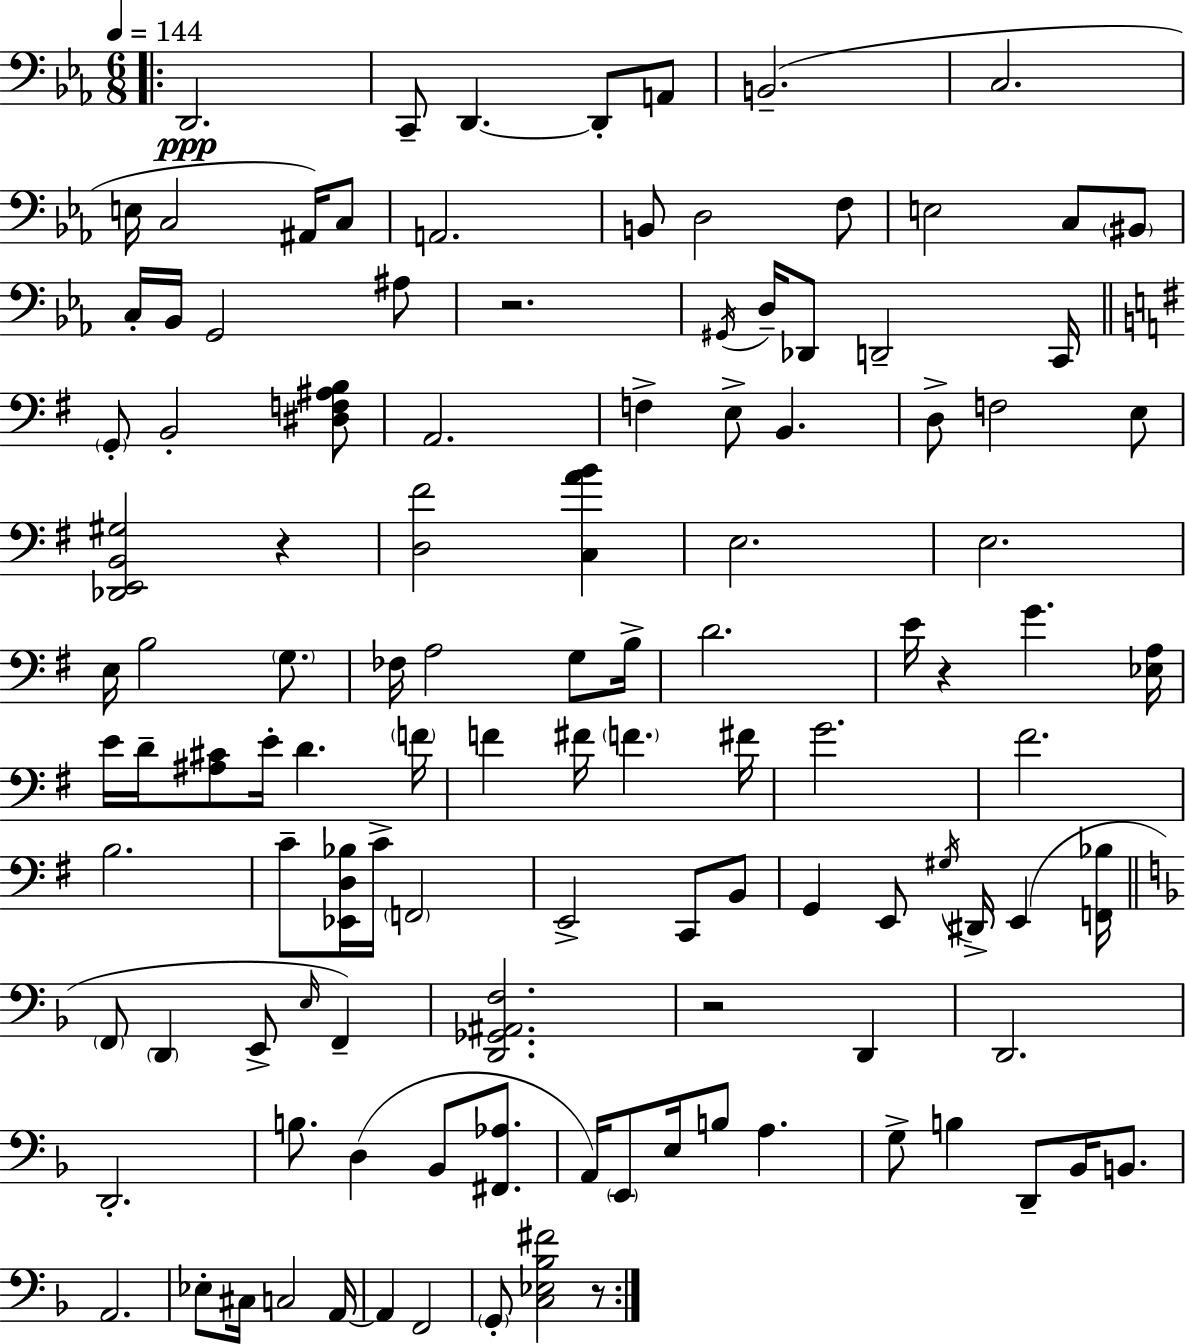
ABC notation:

X:1
T:
M:6/8
L:1/8
Q:1/4=144
K:Eb clef=bass
|: !ppp!D,,6 | !tenuto!C,, D,,3- .D,, =A,, | (!tenuto!=B,,6 | C,6 |
=E,/2 C,4 ^A,,/2) C, | =A,,6 | =B,, D,4 F, | =E,4 C, ^B,, |
.C,/2 B,,/2 G,,4 ^A, | z6 | {/^G,,/2} !tenuto!D,/2 _D,, !tenuto!=D,,4 C,,/2 ||
K:Em clef=bass
.G,, .B,,4 [^D,=F,^A,B,] | A,,6 | !accent!=F,2 !accent!E, B,,3 | !accent!D, =F,4 E, |
[_D,,E,,B,,^G,]4 z2 | [D,F]4 [C,AB]2 | E,6 | E,6 |
E,/2 B,4 G,3/2 | _F,/2 A,4 G, !accent!B,/2 | D6 | E/2 z2 G3 [_E,A,]/2 |
E/2 !tenuto!D/2 [^A,^C] .E/2 D3 =F/2 | =F2 ^F/2 =F3 ^F/2 | G6 | F6 |
B,6 | !tenuto!C [_E,,D,_B,]/2 !accent!C/2 =F,,4 | !accent!E,,4 C,, B,, | G,,2 E,, {/^G,/2} !accent!^D,,/2 (E,,2 [=F,,_B,]/2 ||
K:Dm clef=bass
F,, D,,2 !accent!E,, {E,/2} !tenuto!F,,2) | [D,,_G,,^A,,F,]6 | z4 D,,2 | D,,6 |
.D,,6 | =B,3/2 (D,2 _B,, [^F,,_A,]3/2 | A,,/2) E,, E,/2 =B, A,3 | !accent!G, =B,2 !tenuto!D,, _B,,/2 =B,,3/2 |
A,,6 | ._E, ^C,/2 =C,4 A,,/2- | A,,2 F,,4 | .G,, [C,_E,B,^F]4 z :|